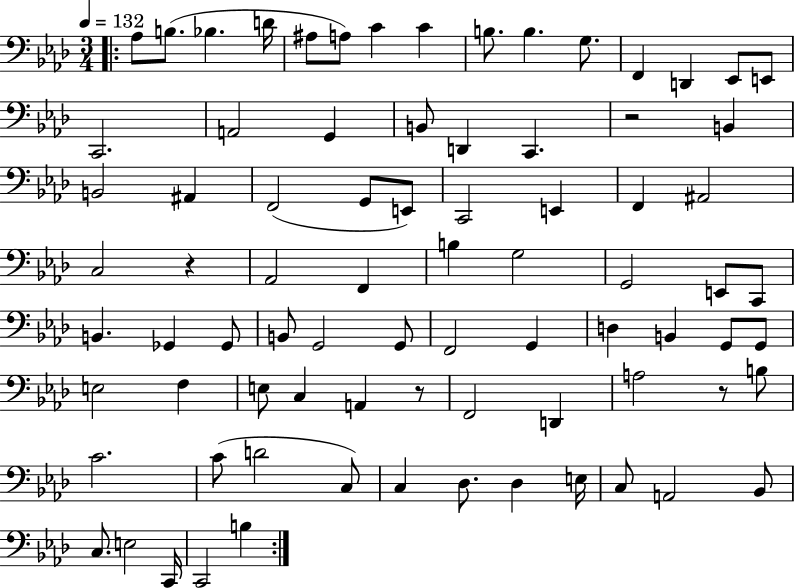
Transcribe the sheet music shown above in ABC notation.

X:1
T:
M:3/4
L:1/8
Q:1/4=132
K:Ab clef=bass
|: A, (=B,3/2 _B,3 =D/2 | ^A, =A,) C2 C2 | =B,3/2 =B,3 G,3/2 | F,,2 =D,,2 E,, =E,, |
C,,6 | =A,,4 G,,2 | =B,, =D,,2 C,,3 | z4 =B,,2 |
=B,,4 ^A,,2 | (F,,4 G,, =E,,) | C,,4 =E,,2 | F,,2 ^A,,4 |
C,4 z2 | A,,4 F,,2 | =B,2 G,4 | G,,4 =E,, C,, |
=B,,3 _G,,2 _G,, | =B,, G,,4 G,, | F,,4 G,,2 | =D,2 =B,,2 G,, G,, |
=E,4 F,2 | =E, C,2 =A,,2 z | F,,4 =D,,2 | =A,4 z =B, |
C6 | (C =D4 C,) | C,2 D,3/2 D,2 =E,/2 | C, =A,,4 B,, |
C,3/2 =E,4 C,,/2 | C,,4 =B,2 :|